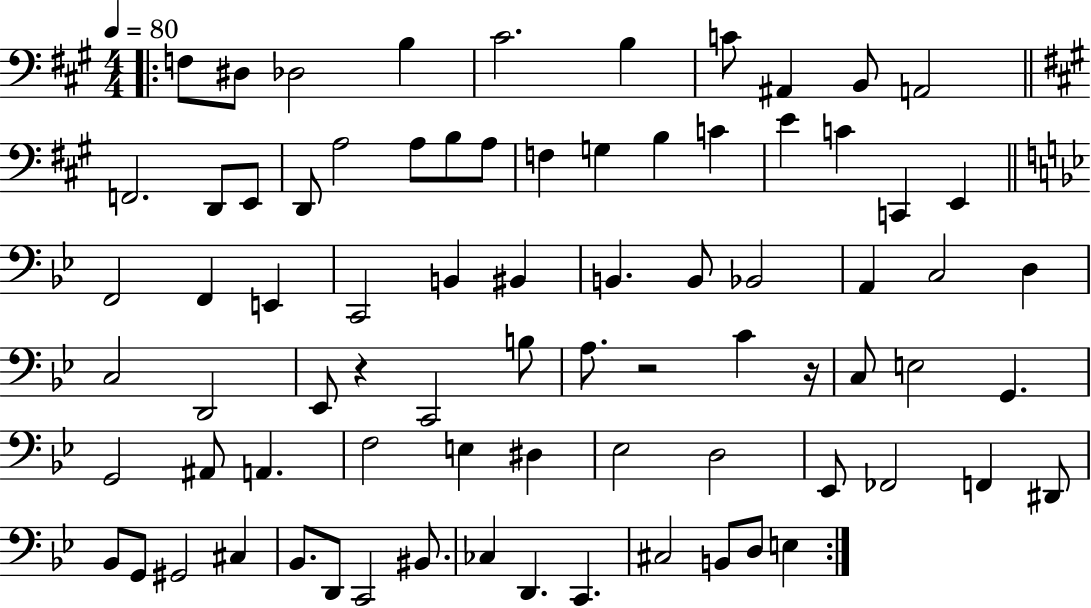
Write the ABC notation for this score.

X:1
T:
M:4/4
L:1/8
Q:1/4=80
K:A clef=bass
|: =F, ^D, _D,4 B,2 | C6 B,2 | =C ^A,,2 B,, =A,,4 ||
K:A clef=bass
=F,,6 D,, E,, | D,, A,4 A, B, A, | =F,2 =G,2 B,2 =C2 | E2 =C2 =C,,2 E,,2 ||
K:Bb clef=bass
F,,4 F,,2 =E,,2 | C,,4 =B,,2 ^B,,2 | =B,,3 =B,, _B,,4 | A,,2 C,4 D,2 |
C,4 D,,4 | E,, z2 C,,4 =B, | A,3/2 z4 C2 z/2 | C, =E,4 G,,3 |
G,,4 ^A,, =A,,3 | F,4 =E,2 ^D,2 | E,4 D,4 | E,, _F,,4 =F,,2 ^D,, |
B,, G,, ^G,,4 ^C,2 | B,,3/2 D,, C,,4 ^B,,3/2 | _C,2 D,,3 =C,,3 | ^C,4 =B,, D, =E,2 :|